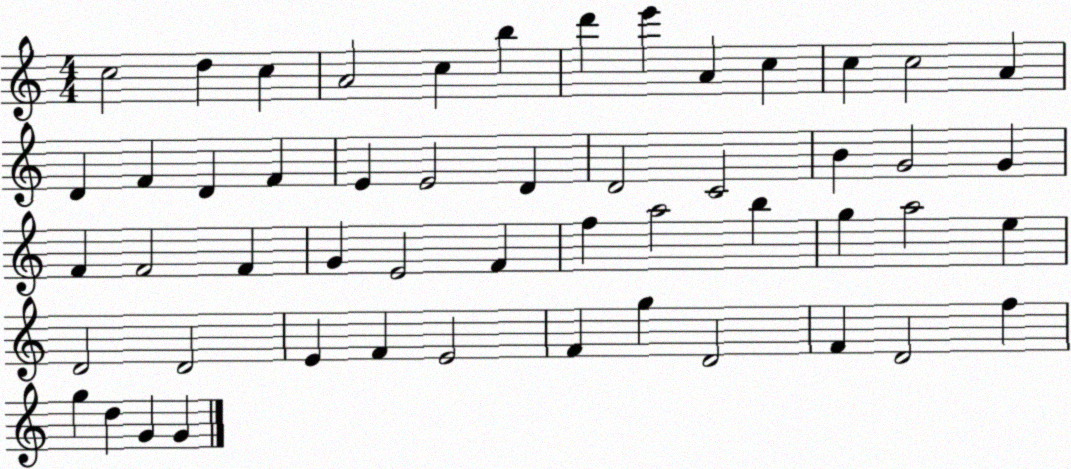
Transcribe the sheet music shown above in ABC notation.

X:1
T:
M:4/4
L:1/8
K:C
c4 d2 c2 | A4 c2 b2 | d'2 e'2 A2 c2 | c2 c4 A2 |
D2 F2 D2 F2 | E2 E4 D2 | D4 C4 | B2 G4 G2 |
F2 F4 F2 | G2 E4 F2 | f2 a4 b2 | g2 a4 e2 |
D4 D4 | E2 F2 E4 | F2 g2 D4 | F2 D4 f2 |
g2 d2 G2 G2 |]